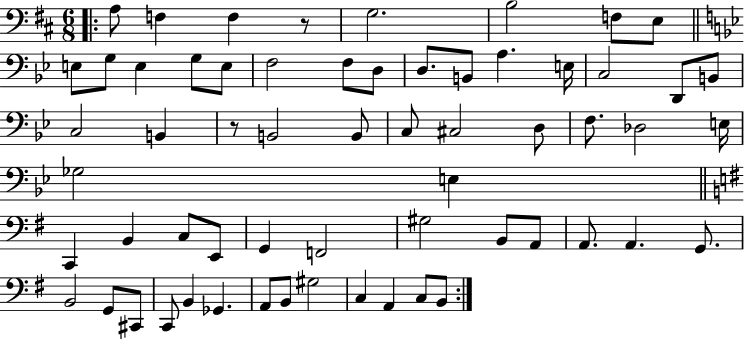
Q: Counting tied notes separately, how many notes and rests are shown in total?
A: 61